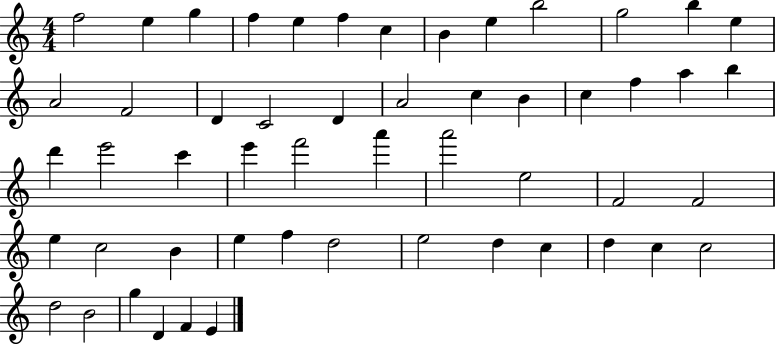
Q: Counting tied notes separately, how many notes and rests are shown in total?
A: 53